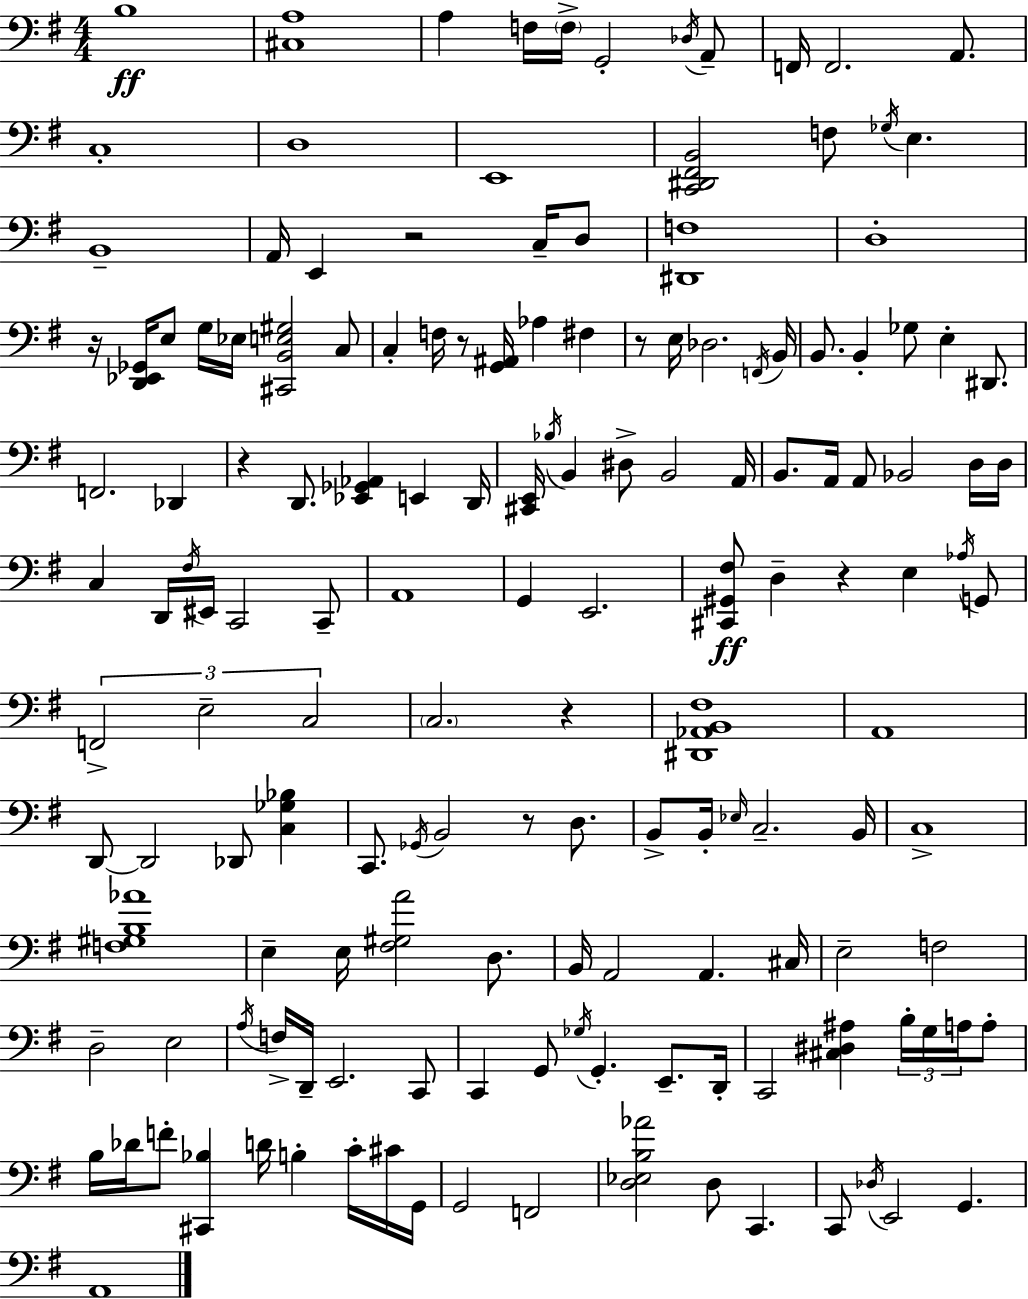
B3/w [C#3,A3]/w A3/q F3/s F3/s G2/h {Db3/s} A2/e F2/s F2/h. A2/e. C3/w D3/w E2/w [C2,D#2,F#2,B2]/h F3/e {Gb3/s} E3/q. B2/w A2/s E2/q R/h C3/s D3/e [D#2,F3]/w D3/w R/s [D2,Eb2,Gb2]/s E3/e G3/s Eb3/s [C#2,B2,E3,G#3]/h C3/e C3/q F3/s R/e [G2,A#2]/s Ab3/q F#3/q R/e E3/s Db3/h. {F2/s} B2/s B2/e. B2/q Gb3/e E3/q D#2/e. F2/h. Db2/q R/q D2/e. [Eb2,Gb2,Ab2]/q E2/q D2/s [C#2,E2]/s {Bb3/s} B2/q D#3/e B2/h A2/s B2/e. A2/s A2/e Bb2/h D3/s D3/s C3/q D2/s {F#3/s} E#2/s C2/h C2/e A2/w G2/q E2/h. [C#2,G#2,F#3]/e D3/q R/q E3/q {Ab3/s} G2/e 3(F2/h E3/h C3/h) C3/h. R/q [D#2,Ab2,B2,F#3]/w A2/w D2/e D2/h Db2/e [C3,Gb3,Bb3]/q C2/e. {Gb2/s} B2/h R/e D3/e. B2/e B2/s {Eb3/s} C3/h. B2/s C3/w [F3,G#3,B3,Ab4]/w E3/q E3/s [F#3,G#3,A4]/h D3/e. B2/s A2/h A2/q. C#3/s E3/h F3/h D3/h E3/h {A3/s} F3/s D2/s E2/h. C2/e C2/q G2/e {Gb3/s} G2/q. E2/e. D2/s C2/h [C#3,D#3,A#3]/q 3(B3/s G3/s A3/s) A3/e B3/s Db4/s F4/e [C#2,Bb3]/q D4/s B3/q C4/s C#4/s G2/s G2/h F2/h [D3,Eb3,B3,Ab4]/h D3/e C2/q. C2/e {Db3/s} E2/h G2/q. A2/w